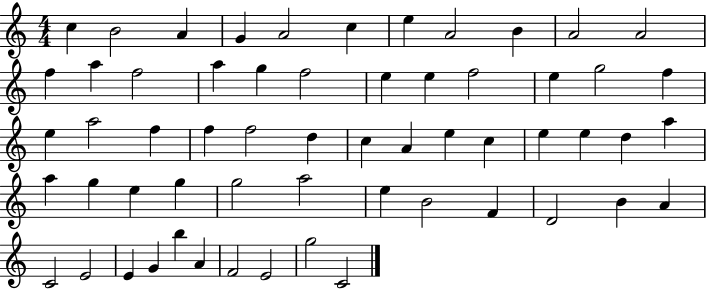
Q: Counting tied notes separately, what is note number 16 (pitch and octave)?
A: G5